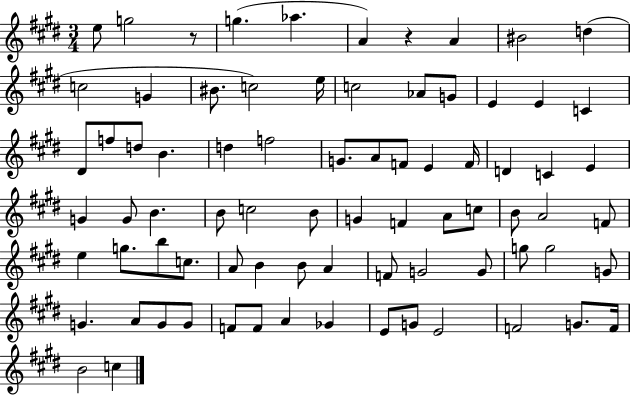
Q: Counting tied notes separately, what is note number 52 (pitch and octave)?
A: B4